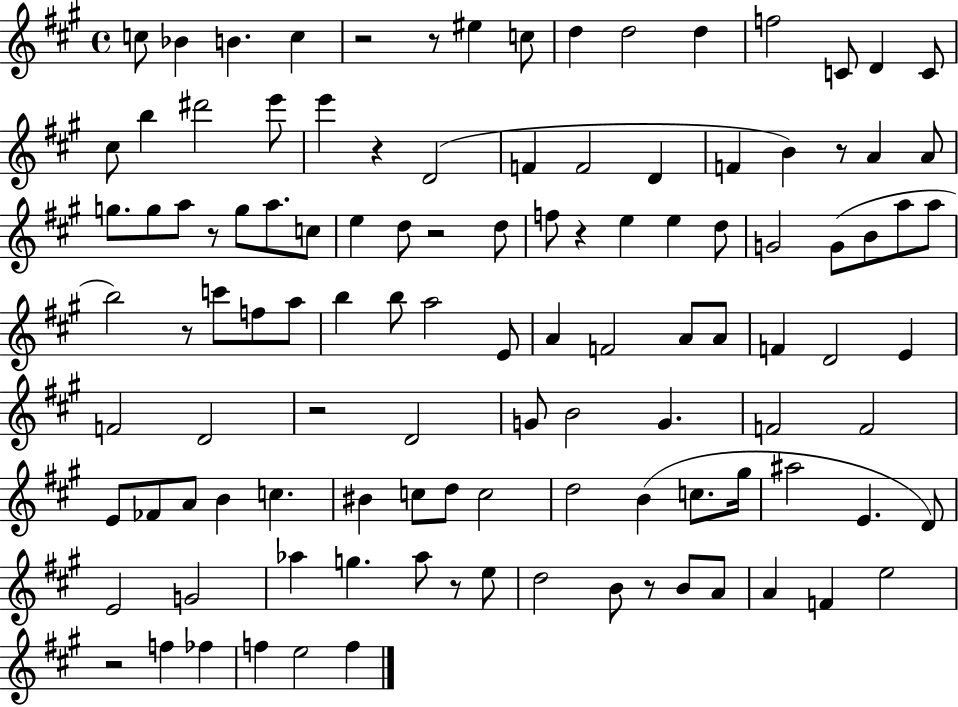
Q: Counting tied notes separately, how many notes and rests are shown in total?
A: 113